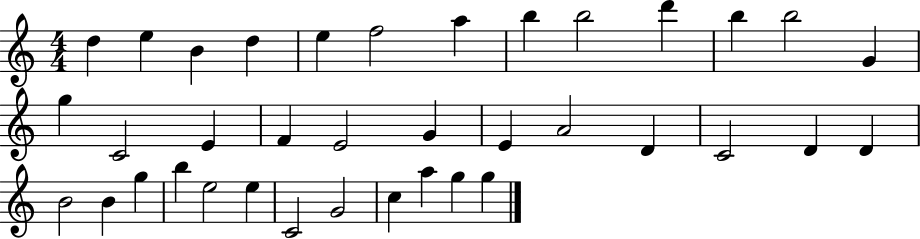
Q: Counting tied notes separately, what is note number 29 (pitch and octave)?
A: B5